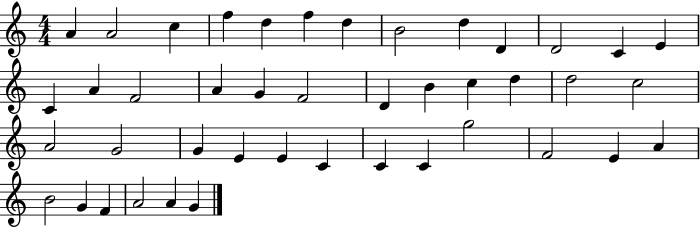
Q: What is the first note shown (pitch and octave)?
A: A4